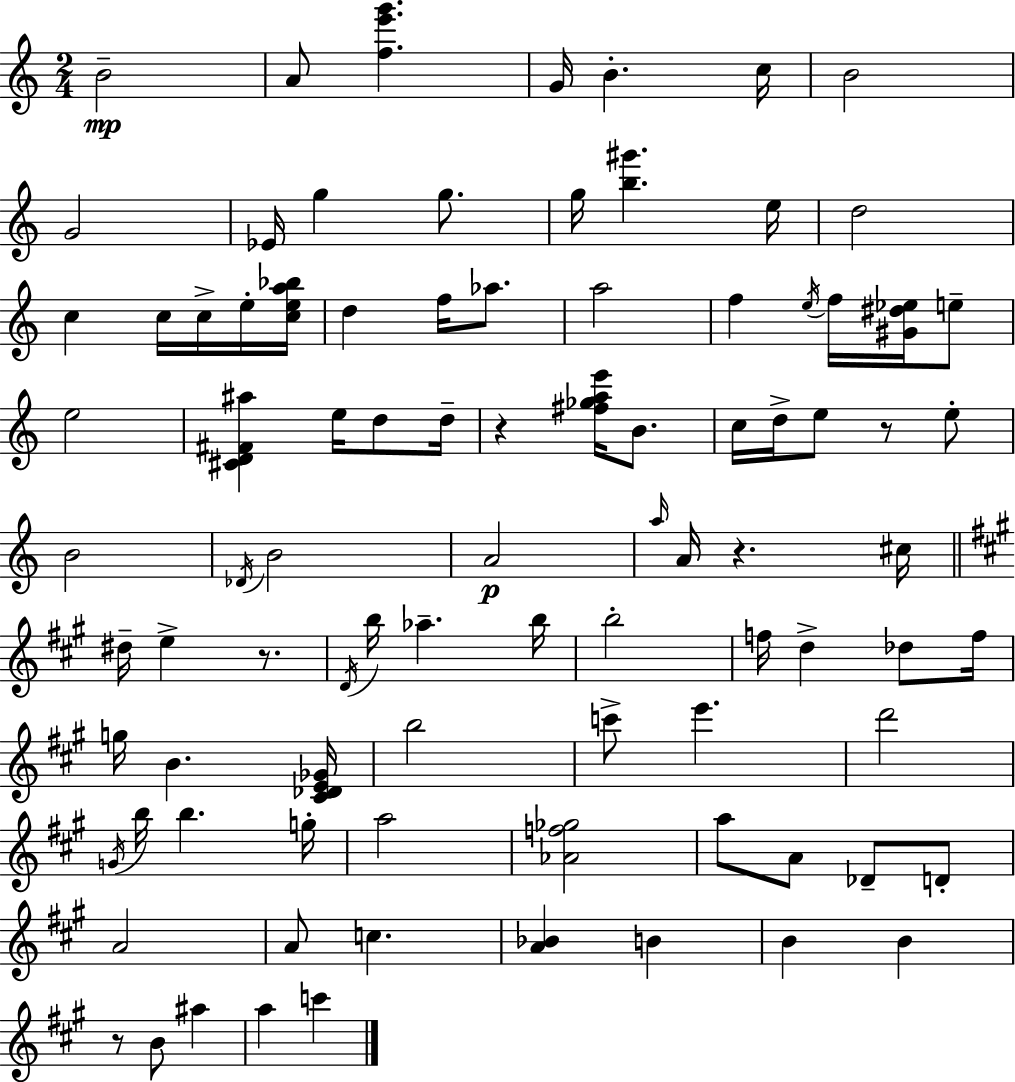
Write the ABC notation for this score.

X:1
T:
M:2/4
L:1/8
K:Am
!mp!!tenuto!B4 | A [fe'g']3 | G/2 .B3 c/2 | B4 |
G4 | _E/2 g2 g3/2 | g/2 [b^g']3 e/2 | d4 |
c2 c/2 !accent!c/2 .e/2 [cea_b]/2 | d2 f/2 _a3/2 | a4 | f2 {/e/2} f/2 [^G^d_e]/2 !tenuto!=e |
e4 | [^CD^F^a]2 e/2 d !tenuto!d/2 | z2 [^f_gae']/2 B3/2 | c/2 !accent!d/2 e z .e |
B4 | {/_D/2} B4 | !p!A4 | {a/2} A/2 z3 ^c/2 ||
K:A
!tenuto!^d/2 !accent!e2 z3/2 | {/D/2} b/2 !tenuto!_a3 b/2 | .b4 | =f/2 !accent!d2 _d =f/2 |
=g/2 B3 [C_DE_G]/2 | b4 | !accent!=c' e'3 | d'4 |
{/=G/2} b/2 b3 .=g/2 | a4 | [_A=f_g]4 | a A !tenuto!_D .=D |
A4 | A =c3 | [A_B]2 =B2 | B2 B2 |
z B ^a2 | a2 =c'2 |]